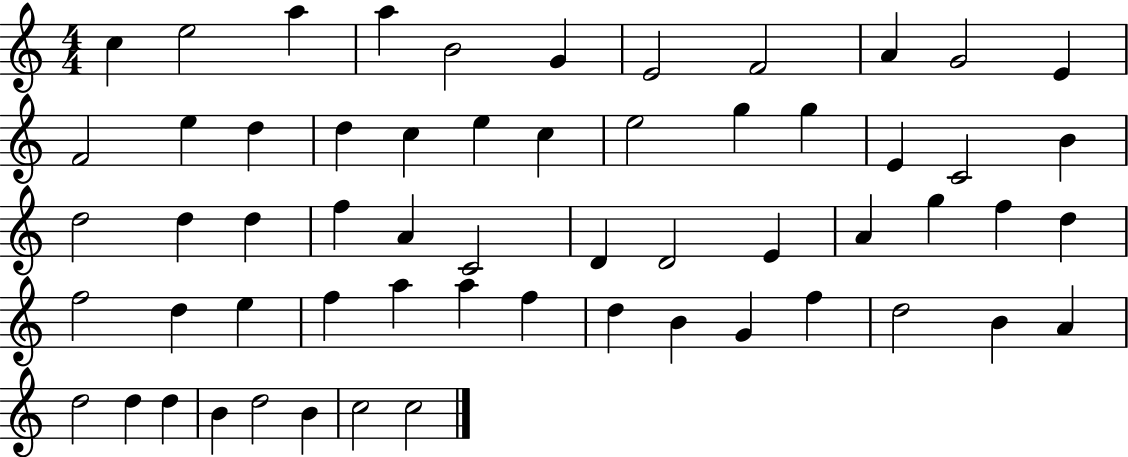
{
  \clef treble
  \numericTimeSignature
  \time 4/4
  \key c \major
  c''4 e''2 a''4 | a''4 b'2 g'4 | e'2 f'2 | a'4 g'2 e'4 | \break f'2 e''4 d''4 | d''4 c''4 e''4 c''4 | e''2 g''4 g''4 | e'4 c'2 b'4 | \break d''2 d''4 d''4 | f''4 a'4 c'2 | d'4 d'2 e'4 | a'4 g''4 f''4 d''4 | \break f''2 d''4 e''4 | f''4 a''4 a''4 f''4 | d''4 b'4 g'4 f''4 | d''2 b'4 a'4 | \break d''2 d''4 d''4 | b'4 d''2 b'4 | c''2 c''2 | \bar "|."
}